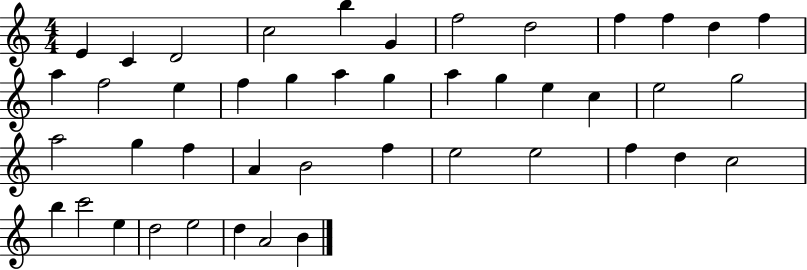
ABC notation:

X:1
T:
M:4/4
L:1/8
K:C
E2 C2 D4 | c4 b2 G2 | f4 d4 | f2 f2 d2 f2 |
a2 f4 e2 | f2 g2 a2 g2 | a2 g2 e2 c2 | e4 g4 |
a4 g2 f2 | A2 B4 f2 | e4 e4 | f2 d2 c4 |
b2 c'4 e2 | d4 e4 | d2 A4 B2 |]